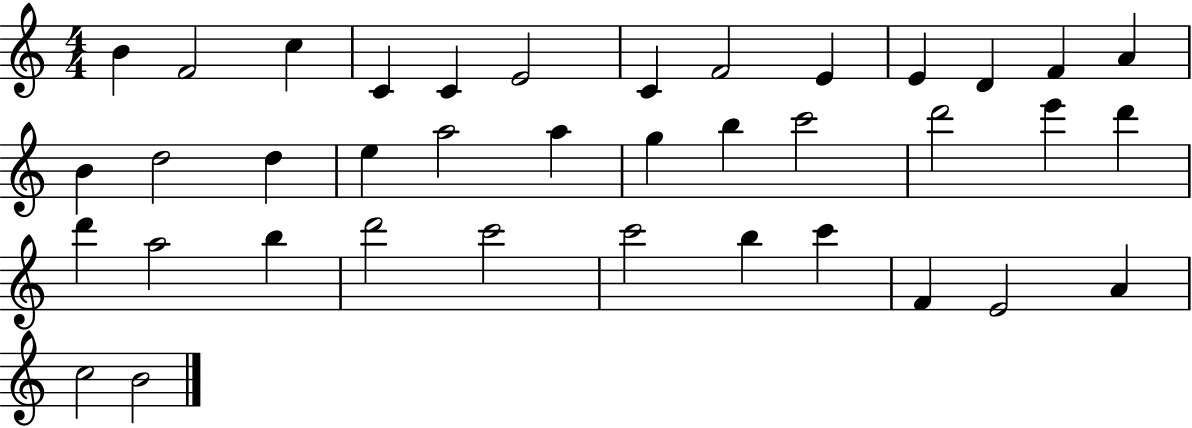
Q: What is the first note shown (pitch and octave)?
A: B4